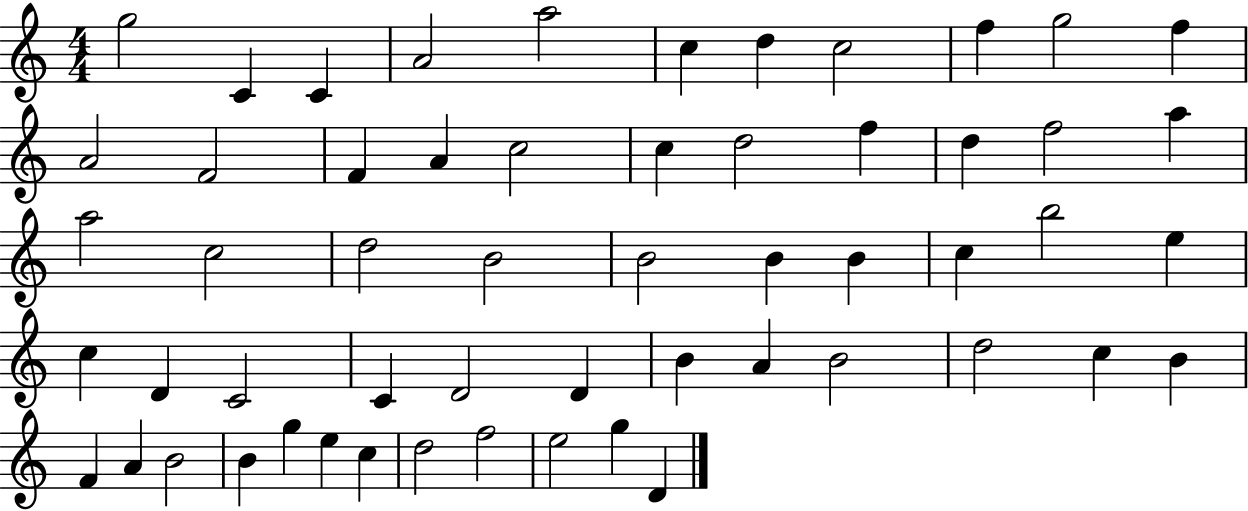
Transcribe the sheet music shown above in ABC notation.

X:1
T:
M:4/4
L:1/8
K:C
g4 C2 C2 | A4 a4 | c2 d2 c4 | f2 g4 f2 |
A4 F4 | F2 A2 c4 | c2 d4 f2 | d2 f4 a2 |
a4 c4 | d4 B4 | B4 B2 B2 | c2 b4 e2 |
c2 D2 C4 | C2 D4 D2 | B2 A2 B4 | d4 c2 B2 |
F2 A2 B4 | B2 g2 e2 c2 | d4 f4 | e4 g2 D2 |]